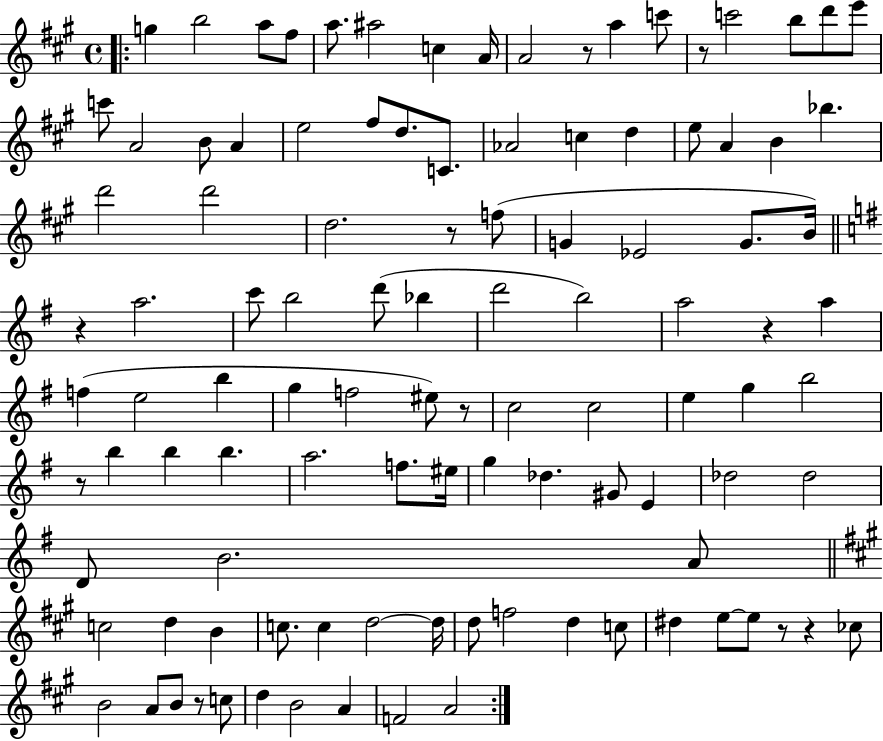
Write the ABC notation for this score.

X:1
T:
M:C
L:1/8
K:A
|: =g2 b4 a f | a3/2 ^a4 =c2 =A/2 | A4 z a2 =c' | z =c'4 b d' e' |
=c' A4 B A2 | e4 f d3/2 =C3/2 | _A4 =c2 d2 | e A2 B2 _b3 |
d'4 d'4 | d6 z (=f | =G2 _E4 =G3/2 B/2) ||
K:Em
z2 a6 | c' b4 (d' _b2 | d'4 b4) | a4 z2 a2 |
(=f2 e4 b2 | g2 =f4 ^e) z | c4 c4 | e2 g2 b4 |
z b2 b2 b3 | a6 =f3/2 ^e/2 | g2 _d3 ^G E2 | _d4 _d4 |
D B6 A ||
K:A
=c4 d2 B2 | =c3/2 =c2 d4- d/2 | d =f4 d2 =c | ^d2 e- e z z2 _c |
B4 A B z =c | d2 B4 A2 | =F4 A4 :|